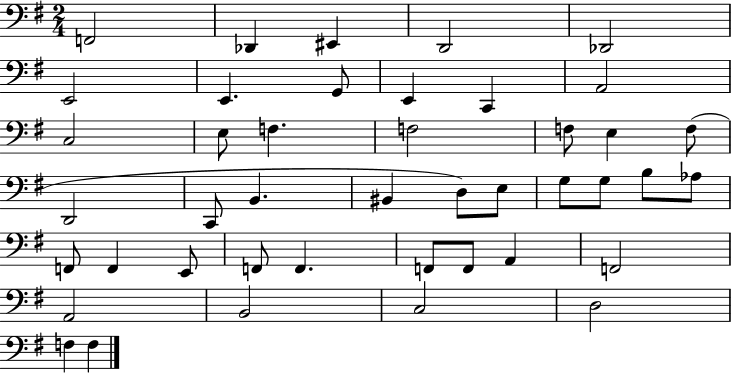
X:1
T:
M:2/4
L:1/8
K:G clef=bass
=F,,4 | _D,,2 ^E,,2 | D,,4 | _D,,4 |
E,,4 | E,,3 G,, | E,,2 C,,2 | A,,4 |
C,4 | E, =F,3 | =F,4 | =F, E,2 (=F, |
D,,4 | C,, B,,3 | ^B,,2 D,) E, | G, G, B, _A, |
=F,, =F,,2 E,, | =F,, =F,,3 | =F,, =F,, A,,2 | =F,,4 |
A,,4 | B,,4 | C,4 | D,4 |
=F,2 =F,2 |]